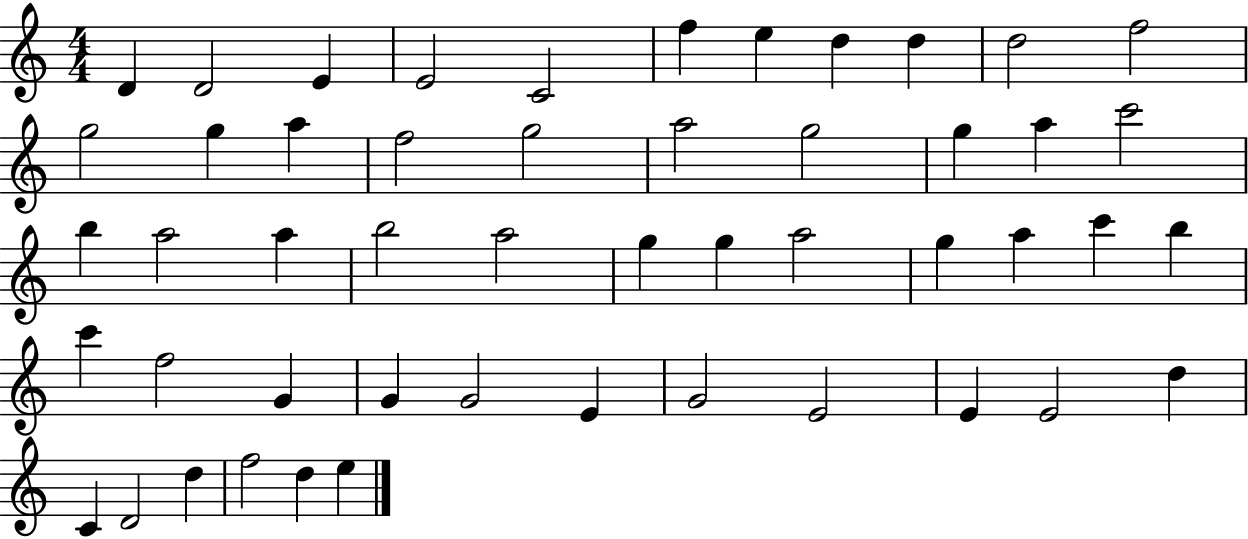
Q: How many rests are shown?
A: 0